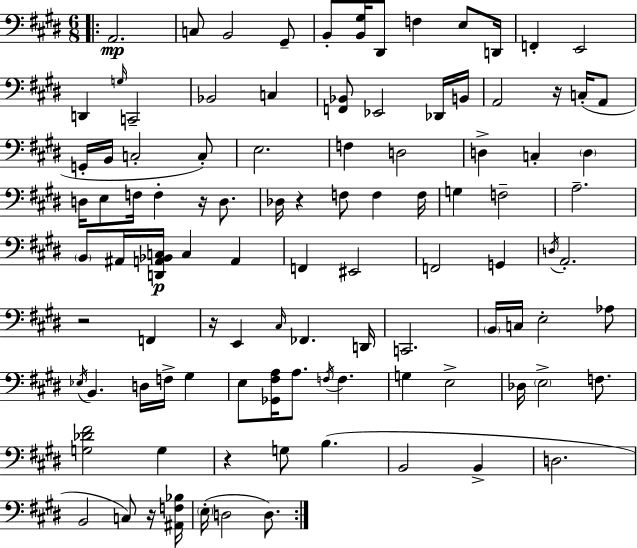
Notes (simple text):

A2/h. C3/e B2/h G#2/e B2/e [B2,G#3]/s D#2/e F3/q E3/e D2/s F2/q E2/h D2/q {G3/s} C2/h Bb2/h C3/q [F2,Bb2]/e Eb2/h Db2/s B2/s A2/h R/s C3/s A2/e G2/s B2/s C3/h C3/e E3/h. F3/q D3/h D3/q C3/q D3/q D3/s E3/e F3/s F3/q R/s D3/e. Db3/s R/q F3/e F3/q F3/s G3/q F3/h A3/h. B2/e A#2/s [D2,A2,Bb2,C3]/s C3/q A2/q F2/q E#2/h F2/h G2/q {D3/s} A2/h. R/h F2/q R/s E2/q {C#3/s} Fb2/q. D2/s C2/h. B2/s C3/s E3/h Ab3/e {Eb3/s} B2/q. D3/s F3/s G#3/q E3/e [Gb2,F#3,A3]/s A3/e. {F3/s} F3/q. G3/q E3/h Db3/s E3/h F3/e. [G3,Db4,F#4]/h G3/q R/q G3/e B3/q. B2/h B2/q D3/h. B2/h C3/e R/s [A#2,F3,Bb3]/s E3/s D3/h D3/e.